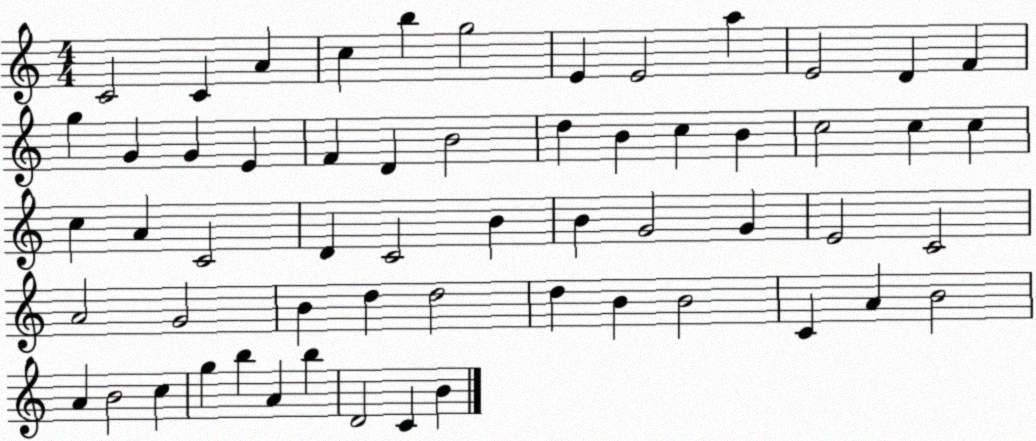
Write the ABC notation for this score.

X:1
T:
M:4/4
L:1/8
K:C
C4 C2 A2 | c2 b2 g4 | E2 E4 a2 | E4 D2 F2 |
g2 G2 G2 E2 | F2 D2 B4 | d2 B2 c2 B2 | c4 c2 c2 |
c2 A2 C4 | D2 C4 B2 | B2 G4 G2 | E4 C4 |
A4 G4 | B2 d2 d4 | d2 B2 B4 | C2 A2 B4 |
A2 B4 c2 | g2 b2 A2 b2 | D4 C2 B2 |]